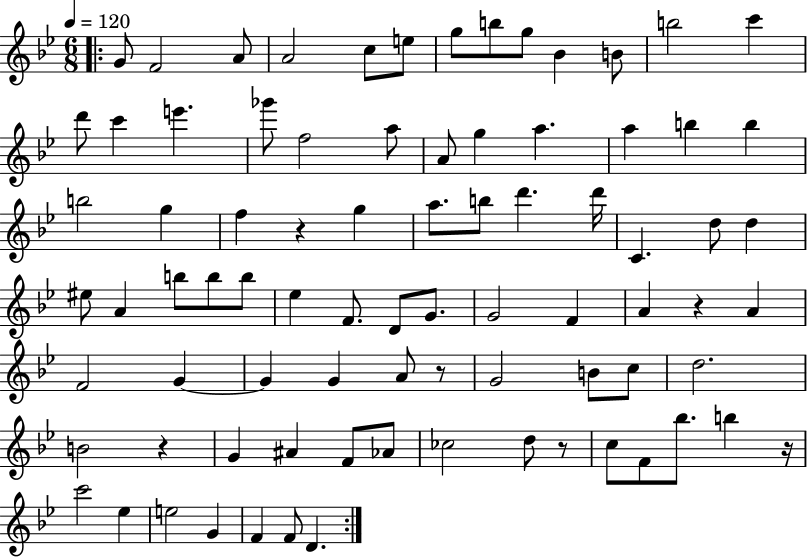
{
  \clef treble
  \numericTimeSignature
  \time 6/8
  \key bes \major
  \tempo 4 = 120
  \repeat volta 2 { \bar ".|:" g'8 f'2 a'8 | a'2 c''8 e''8 | g''8 b''8 g''8 bes'4 b'8 | b''2 c'''4 | \break d'''8 c'''4 e'''4. | ges'''8 f''2 a''8 | a'8 g''4 a''4. | a''4 b''4 b''4 | \break b''2 g''4 | f''4 r4 g''4 | a''8. b''8 d'''4. d'''16 | c'4. d''8 d''4 | \break eis''8 a'4 b''8 b''8 b''8 | ees''4 f'8. d'8 g'8. | g'2 f'4 | a'4 r4 a'4 | \break f'2 g'4~ | g'4 g'4 a'8 r8 | g'2 b'8 c''8 | d''2. | \break b'2 r4 | g'4 ais'4 f'8 aes'8 | ces''2 d''8 r8 | c''8 f'8 bes''8. b''4 r16 | \break c'''2 ees''4 | e''2 g'4 | f'4 f'8 d'4. | }
}